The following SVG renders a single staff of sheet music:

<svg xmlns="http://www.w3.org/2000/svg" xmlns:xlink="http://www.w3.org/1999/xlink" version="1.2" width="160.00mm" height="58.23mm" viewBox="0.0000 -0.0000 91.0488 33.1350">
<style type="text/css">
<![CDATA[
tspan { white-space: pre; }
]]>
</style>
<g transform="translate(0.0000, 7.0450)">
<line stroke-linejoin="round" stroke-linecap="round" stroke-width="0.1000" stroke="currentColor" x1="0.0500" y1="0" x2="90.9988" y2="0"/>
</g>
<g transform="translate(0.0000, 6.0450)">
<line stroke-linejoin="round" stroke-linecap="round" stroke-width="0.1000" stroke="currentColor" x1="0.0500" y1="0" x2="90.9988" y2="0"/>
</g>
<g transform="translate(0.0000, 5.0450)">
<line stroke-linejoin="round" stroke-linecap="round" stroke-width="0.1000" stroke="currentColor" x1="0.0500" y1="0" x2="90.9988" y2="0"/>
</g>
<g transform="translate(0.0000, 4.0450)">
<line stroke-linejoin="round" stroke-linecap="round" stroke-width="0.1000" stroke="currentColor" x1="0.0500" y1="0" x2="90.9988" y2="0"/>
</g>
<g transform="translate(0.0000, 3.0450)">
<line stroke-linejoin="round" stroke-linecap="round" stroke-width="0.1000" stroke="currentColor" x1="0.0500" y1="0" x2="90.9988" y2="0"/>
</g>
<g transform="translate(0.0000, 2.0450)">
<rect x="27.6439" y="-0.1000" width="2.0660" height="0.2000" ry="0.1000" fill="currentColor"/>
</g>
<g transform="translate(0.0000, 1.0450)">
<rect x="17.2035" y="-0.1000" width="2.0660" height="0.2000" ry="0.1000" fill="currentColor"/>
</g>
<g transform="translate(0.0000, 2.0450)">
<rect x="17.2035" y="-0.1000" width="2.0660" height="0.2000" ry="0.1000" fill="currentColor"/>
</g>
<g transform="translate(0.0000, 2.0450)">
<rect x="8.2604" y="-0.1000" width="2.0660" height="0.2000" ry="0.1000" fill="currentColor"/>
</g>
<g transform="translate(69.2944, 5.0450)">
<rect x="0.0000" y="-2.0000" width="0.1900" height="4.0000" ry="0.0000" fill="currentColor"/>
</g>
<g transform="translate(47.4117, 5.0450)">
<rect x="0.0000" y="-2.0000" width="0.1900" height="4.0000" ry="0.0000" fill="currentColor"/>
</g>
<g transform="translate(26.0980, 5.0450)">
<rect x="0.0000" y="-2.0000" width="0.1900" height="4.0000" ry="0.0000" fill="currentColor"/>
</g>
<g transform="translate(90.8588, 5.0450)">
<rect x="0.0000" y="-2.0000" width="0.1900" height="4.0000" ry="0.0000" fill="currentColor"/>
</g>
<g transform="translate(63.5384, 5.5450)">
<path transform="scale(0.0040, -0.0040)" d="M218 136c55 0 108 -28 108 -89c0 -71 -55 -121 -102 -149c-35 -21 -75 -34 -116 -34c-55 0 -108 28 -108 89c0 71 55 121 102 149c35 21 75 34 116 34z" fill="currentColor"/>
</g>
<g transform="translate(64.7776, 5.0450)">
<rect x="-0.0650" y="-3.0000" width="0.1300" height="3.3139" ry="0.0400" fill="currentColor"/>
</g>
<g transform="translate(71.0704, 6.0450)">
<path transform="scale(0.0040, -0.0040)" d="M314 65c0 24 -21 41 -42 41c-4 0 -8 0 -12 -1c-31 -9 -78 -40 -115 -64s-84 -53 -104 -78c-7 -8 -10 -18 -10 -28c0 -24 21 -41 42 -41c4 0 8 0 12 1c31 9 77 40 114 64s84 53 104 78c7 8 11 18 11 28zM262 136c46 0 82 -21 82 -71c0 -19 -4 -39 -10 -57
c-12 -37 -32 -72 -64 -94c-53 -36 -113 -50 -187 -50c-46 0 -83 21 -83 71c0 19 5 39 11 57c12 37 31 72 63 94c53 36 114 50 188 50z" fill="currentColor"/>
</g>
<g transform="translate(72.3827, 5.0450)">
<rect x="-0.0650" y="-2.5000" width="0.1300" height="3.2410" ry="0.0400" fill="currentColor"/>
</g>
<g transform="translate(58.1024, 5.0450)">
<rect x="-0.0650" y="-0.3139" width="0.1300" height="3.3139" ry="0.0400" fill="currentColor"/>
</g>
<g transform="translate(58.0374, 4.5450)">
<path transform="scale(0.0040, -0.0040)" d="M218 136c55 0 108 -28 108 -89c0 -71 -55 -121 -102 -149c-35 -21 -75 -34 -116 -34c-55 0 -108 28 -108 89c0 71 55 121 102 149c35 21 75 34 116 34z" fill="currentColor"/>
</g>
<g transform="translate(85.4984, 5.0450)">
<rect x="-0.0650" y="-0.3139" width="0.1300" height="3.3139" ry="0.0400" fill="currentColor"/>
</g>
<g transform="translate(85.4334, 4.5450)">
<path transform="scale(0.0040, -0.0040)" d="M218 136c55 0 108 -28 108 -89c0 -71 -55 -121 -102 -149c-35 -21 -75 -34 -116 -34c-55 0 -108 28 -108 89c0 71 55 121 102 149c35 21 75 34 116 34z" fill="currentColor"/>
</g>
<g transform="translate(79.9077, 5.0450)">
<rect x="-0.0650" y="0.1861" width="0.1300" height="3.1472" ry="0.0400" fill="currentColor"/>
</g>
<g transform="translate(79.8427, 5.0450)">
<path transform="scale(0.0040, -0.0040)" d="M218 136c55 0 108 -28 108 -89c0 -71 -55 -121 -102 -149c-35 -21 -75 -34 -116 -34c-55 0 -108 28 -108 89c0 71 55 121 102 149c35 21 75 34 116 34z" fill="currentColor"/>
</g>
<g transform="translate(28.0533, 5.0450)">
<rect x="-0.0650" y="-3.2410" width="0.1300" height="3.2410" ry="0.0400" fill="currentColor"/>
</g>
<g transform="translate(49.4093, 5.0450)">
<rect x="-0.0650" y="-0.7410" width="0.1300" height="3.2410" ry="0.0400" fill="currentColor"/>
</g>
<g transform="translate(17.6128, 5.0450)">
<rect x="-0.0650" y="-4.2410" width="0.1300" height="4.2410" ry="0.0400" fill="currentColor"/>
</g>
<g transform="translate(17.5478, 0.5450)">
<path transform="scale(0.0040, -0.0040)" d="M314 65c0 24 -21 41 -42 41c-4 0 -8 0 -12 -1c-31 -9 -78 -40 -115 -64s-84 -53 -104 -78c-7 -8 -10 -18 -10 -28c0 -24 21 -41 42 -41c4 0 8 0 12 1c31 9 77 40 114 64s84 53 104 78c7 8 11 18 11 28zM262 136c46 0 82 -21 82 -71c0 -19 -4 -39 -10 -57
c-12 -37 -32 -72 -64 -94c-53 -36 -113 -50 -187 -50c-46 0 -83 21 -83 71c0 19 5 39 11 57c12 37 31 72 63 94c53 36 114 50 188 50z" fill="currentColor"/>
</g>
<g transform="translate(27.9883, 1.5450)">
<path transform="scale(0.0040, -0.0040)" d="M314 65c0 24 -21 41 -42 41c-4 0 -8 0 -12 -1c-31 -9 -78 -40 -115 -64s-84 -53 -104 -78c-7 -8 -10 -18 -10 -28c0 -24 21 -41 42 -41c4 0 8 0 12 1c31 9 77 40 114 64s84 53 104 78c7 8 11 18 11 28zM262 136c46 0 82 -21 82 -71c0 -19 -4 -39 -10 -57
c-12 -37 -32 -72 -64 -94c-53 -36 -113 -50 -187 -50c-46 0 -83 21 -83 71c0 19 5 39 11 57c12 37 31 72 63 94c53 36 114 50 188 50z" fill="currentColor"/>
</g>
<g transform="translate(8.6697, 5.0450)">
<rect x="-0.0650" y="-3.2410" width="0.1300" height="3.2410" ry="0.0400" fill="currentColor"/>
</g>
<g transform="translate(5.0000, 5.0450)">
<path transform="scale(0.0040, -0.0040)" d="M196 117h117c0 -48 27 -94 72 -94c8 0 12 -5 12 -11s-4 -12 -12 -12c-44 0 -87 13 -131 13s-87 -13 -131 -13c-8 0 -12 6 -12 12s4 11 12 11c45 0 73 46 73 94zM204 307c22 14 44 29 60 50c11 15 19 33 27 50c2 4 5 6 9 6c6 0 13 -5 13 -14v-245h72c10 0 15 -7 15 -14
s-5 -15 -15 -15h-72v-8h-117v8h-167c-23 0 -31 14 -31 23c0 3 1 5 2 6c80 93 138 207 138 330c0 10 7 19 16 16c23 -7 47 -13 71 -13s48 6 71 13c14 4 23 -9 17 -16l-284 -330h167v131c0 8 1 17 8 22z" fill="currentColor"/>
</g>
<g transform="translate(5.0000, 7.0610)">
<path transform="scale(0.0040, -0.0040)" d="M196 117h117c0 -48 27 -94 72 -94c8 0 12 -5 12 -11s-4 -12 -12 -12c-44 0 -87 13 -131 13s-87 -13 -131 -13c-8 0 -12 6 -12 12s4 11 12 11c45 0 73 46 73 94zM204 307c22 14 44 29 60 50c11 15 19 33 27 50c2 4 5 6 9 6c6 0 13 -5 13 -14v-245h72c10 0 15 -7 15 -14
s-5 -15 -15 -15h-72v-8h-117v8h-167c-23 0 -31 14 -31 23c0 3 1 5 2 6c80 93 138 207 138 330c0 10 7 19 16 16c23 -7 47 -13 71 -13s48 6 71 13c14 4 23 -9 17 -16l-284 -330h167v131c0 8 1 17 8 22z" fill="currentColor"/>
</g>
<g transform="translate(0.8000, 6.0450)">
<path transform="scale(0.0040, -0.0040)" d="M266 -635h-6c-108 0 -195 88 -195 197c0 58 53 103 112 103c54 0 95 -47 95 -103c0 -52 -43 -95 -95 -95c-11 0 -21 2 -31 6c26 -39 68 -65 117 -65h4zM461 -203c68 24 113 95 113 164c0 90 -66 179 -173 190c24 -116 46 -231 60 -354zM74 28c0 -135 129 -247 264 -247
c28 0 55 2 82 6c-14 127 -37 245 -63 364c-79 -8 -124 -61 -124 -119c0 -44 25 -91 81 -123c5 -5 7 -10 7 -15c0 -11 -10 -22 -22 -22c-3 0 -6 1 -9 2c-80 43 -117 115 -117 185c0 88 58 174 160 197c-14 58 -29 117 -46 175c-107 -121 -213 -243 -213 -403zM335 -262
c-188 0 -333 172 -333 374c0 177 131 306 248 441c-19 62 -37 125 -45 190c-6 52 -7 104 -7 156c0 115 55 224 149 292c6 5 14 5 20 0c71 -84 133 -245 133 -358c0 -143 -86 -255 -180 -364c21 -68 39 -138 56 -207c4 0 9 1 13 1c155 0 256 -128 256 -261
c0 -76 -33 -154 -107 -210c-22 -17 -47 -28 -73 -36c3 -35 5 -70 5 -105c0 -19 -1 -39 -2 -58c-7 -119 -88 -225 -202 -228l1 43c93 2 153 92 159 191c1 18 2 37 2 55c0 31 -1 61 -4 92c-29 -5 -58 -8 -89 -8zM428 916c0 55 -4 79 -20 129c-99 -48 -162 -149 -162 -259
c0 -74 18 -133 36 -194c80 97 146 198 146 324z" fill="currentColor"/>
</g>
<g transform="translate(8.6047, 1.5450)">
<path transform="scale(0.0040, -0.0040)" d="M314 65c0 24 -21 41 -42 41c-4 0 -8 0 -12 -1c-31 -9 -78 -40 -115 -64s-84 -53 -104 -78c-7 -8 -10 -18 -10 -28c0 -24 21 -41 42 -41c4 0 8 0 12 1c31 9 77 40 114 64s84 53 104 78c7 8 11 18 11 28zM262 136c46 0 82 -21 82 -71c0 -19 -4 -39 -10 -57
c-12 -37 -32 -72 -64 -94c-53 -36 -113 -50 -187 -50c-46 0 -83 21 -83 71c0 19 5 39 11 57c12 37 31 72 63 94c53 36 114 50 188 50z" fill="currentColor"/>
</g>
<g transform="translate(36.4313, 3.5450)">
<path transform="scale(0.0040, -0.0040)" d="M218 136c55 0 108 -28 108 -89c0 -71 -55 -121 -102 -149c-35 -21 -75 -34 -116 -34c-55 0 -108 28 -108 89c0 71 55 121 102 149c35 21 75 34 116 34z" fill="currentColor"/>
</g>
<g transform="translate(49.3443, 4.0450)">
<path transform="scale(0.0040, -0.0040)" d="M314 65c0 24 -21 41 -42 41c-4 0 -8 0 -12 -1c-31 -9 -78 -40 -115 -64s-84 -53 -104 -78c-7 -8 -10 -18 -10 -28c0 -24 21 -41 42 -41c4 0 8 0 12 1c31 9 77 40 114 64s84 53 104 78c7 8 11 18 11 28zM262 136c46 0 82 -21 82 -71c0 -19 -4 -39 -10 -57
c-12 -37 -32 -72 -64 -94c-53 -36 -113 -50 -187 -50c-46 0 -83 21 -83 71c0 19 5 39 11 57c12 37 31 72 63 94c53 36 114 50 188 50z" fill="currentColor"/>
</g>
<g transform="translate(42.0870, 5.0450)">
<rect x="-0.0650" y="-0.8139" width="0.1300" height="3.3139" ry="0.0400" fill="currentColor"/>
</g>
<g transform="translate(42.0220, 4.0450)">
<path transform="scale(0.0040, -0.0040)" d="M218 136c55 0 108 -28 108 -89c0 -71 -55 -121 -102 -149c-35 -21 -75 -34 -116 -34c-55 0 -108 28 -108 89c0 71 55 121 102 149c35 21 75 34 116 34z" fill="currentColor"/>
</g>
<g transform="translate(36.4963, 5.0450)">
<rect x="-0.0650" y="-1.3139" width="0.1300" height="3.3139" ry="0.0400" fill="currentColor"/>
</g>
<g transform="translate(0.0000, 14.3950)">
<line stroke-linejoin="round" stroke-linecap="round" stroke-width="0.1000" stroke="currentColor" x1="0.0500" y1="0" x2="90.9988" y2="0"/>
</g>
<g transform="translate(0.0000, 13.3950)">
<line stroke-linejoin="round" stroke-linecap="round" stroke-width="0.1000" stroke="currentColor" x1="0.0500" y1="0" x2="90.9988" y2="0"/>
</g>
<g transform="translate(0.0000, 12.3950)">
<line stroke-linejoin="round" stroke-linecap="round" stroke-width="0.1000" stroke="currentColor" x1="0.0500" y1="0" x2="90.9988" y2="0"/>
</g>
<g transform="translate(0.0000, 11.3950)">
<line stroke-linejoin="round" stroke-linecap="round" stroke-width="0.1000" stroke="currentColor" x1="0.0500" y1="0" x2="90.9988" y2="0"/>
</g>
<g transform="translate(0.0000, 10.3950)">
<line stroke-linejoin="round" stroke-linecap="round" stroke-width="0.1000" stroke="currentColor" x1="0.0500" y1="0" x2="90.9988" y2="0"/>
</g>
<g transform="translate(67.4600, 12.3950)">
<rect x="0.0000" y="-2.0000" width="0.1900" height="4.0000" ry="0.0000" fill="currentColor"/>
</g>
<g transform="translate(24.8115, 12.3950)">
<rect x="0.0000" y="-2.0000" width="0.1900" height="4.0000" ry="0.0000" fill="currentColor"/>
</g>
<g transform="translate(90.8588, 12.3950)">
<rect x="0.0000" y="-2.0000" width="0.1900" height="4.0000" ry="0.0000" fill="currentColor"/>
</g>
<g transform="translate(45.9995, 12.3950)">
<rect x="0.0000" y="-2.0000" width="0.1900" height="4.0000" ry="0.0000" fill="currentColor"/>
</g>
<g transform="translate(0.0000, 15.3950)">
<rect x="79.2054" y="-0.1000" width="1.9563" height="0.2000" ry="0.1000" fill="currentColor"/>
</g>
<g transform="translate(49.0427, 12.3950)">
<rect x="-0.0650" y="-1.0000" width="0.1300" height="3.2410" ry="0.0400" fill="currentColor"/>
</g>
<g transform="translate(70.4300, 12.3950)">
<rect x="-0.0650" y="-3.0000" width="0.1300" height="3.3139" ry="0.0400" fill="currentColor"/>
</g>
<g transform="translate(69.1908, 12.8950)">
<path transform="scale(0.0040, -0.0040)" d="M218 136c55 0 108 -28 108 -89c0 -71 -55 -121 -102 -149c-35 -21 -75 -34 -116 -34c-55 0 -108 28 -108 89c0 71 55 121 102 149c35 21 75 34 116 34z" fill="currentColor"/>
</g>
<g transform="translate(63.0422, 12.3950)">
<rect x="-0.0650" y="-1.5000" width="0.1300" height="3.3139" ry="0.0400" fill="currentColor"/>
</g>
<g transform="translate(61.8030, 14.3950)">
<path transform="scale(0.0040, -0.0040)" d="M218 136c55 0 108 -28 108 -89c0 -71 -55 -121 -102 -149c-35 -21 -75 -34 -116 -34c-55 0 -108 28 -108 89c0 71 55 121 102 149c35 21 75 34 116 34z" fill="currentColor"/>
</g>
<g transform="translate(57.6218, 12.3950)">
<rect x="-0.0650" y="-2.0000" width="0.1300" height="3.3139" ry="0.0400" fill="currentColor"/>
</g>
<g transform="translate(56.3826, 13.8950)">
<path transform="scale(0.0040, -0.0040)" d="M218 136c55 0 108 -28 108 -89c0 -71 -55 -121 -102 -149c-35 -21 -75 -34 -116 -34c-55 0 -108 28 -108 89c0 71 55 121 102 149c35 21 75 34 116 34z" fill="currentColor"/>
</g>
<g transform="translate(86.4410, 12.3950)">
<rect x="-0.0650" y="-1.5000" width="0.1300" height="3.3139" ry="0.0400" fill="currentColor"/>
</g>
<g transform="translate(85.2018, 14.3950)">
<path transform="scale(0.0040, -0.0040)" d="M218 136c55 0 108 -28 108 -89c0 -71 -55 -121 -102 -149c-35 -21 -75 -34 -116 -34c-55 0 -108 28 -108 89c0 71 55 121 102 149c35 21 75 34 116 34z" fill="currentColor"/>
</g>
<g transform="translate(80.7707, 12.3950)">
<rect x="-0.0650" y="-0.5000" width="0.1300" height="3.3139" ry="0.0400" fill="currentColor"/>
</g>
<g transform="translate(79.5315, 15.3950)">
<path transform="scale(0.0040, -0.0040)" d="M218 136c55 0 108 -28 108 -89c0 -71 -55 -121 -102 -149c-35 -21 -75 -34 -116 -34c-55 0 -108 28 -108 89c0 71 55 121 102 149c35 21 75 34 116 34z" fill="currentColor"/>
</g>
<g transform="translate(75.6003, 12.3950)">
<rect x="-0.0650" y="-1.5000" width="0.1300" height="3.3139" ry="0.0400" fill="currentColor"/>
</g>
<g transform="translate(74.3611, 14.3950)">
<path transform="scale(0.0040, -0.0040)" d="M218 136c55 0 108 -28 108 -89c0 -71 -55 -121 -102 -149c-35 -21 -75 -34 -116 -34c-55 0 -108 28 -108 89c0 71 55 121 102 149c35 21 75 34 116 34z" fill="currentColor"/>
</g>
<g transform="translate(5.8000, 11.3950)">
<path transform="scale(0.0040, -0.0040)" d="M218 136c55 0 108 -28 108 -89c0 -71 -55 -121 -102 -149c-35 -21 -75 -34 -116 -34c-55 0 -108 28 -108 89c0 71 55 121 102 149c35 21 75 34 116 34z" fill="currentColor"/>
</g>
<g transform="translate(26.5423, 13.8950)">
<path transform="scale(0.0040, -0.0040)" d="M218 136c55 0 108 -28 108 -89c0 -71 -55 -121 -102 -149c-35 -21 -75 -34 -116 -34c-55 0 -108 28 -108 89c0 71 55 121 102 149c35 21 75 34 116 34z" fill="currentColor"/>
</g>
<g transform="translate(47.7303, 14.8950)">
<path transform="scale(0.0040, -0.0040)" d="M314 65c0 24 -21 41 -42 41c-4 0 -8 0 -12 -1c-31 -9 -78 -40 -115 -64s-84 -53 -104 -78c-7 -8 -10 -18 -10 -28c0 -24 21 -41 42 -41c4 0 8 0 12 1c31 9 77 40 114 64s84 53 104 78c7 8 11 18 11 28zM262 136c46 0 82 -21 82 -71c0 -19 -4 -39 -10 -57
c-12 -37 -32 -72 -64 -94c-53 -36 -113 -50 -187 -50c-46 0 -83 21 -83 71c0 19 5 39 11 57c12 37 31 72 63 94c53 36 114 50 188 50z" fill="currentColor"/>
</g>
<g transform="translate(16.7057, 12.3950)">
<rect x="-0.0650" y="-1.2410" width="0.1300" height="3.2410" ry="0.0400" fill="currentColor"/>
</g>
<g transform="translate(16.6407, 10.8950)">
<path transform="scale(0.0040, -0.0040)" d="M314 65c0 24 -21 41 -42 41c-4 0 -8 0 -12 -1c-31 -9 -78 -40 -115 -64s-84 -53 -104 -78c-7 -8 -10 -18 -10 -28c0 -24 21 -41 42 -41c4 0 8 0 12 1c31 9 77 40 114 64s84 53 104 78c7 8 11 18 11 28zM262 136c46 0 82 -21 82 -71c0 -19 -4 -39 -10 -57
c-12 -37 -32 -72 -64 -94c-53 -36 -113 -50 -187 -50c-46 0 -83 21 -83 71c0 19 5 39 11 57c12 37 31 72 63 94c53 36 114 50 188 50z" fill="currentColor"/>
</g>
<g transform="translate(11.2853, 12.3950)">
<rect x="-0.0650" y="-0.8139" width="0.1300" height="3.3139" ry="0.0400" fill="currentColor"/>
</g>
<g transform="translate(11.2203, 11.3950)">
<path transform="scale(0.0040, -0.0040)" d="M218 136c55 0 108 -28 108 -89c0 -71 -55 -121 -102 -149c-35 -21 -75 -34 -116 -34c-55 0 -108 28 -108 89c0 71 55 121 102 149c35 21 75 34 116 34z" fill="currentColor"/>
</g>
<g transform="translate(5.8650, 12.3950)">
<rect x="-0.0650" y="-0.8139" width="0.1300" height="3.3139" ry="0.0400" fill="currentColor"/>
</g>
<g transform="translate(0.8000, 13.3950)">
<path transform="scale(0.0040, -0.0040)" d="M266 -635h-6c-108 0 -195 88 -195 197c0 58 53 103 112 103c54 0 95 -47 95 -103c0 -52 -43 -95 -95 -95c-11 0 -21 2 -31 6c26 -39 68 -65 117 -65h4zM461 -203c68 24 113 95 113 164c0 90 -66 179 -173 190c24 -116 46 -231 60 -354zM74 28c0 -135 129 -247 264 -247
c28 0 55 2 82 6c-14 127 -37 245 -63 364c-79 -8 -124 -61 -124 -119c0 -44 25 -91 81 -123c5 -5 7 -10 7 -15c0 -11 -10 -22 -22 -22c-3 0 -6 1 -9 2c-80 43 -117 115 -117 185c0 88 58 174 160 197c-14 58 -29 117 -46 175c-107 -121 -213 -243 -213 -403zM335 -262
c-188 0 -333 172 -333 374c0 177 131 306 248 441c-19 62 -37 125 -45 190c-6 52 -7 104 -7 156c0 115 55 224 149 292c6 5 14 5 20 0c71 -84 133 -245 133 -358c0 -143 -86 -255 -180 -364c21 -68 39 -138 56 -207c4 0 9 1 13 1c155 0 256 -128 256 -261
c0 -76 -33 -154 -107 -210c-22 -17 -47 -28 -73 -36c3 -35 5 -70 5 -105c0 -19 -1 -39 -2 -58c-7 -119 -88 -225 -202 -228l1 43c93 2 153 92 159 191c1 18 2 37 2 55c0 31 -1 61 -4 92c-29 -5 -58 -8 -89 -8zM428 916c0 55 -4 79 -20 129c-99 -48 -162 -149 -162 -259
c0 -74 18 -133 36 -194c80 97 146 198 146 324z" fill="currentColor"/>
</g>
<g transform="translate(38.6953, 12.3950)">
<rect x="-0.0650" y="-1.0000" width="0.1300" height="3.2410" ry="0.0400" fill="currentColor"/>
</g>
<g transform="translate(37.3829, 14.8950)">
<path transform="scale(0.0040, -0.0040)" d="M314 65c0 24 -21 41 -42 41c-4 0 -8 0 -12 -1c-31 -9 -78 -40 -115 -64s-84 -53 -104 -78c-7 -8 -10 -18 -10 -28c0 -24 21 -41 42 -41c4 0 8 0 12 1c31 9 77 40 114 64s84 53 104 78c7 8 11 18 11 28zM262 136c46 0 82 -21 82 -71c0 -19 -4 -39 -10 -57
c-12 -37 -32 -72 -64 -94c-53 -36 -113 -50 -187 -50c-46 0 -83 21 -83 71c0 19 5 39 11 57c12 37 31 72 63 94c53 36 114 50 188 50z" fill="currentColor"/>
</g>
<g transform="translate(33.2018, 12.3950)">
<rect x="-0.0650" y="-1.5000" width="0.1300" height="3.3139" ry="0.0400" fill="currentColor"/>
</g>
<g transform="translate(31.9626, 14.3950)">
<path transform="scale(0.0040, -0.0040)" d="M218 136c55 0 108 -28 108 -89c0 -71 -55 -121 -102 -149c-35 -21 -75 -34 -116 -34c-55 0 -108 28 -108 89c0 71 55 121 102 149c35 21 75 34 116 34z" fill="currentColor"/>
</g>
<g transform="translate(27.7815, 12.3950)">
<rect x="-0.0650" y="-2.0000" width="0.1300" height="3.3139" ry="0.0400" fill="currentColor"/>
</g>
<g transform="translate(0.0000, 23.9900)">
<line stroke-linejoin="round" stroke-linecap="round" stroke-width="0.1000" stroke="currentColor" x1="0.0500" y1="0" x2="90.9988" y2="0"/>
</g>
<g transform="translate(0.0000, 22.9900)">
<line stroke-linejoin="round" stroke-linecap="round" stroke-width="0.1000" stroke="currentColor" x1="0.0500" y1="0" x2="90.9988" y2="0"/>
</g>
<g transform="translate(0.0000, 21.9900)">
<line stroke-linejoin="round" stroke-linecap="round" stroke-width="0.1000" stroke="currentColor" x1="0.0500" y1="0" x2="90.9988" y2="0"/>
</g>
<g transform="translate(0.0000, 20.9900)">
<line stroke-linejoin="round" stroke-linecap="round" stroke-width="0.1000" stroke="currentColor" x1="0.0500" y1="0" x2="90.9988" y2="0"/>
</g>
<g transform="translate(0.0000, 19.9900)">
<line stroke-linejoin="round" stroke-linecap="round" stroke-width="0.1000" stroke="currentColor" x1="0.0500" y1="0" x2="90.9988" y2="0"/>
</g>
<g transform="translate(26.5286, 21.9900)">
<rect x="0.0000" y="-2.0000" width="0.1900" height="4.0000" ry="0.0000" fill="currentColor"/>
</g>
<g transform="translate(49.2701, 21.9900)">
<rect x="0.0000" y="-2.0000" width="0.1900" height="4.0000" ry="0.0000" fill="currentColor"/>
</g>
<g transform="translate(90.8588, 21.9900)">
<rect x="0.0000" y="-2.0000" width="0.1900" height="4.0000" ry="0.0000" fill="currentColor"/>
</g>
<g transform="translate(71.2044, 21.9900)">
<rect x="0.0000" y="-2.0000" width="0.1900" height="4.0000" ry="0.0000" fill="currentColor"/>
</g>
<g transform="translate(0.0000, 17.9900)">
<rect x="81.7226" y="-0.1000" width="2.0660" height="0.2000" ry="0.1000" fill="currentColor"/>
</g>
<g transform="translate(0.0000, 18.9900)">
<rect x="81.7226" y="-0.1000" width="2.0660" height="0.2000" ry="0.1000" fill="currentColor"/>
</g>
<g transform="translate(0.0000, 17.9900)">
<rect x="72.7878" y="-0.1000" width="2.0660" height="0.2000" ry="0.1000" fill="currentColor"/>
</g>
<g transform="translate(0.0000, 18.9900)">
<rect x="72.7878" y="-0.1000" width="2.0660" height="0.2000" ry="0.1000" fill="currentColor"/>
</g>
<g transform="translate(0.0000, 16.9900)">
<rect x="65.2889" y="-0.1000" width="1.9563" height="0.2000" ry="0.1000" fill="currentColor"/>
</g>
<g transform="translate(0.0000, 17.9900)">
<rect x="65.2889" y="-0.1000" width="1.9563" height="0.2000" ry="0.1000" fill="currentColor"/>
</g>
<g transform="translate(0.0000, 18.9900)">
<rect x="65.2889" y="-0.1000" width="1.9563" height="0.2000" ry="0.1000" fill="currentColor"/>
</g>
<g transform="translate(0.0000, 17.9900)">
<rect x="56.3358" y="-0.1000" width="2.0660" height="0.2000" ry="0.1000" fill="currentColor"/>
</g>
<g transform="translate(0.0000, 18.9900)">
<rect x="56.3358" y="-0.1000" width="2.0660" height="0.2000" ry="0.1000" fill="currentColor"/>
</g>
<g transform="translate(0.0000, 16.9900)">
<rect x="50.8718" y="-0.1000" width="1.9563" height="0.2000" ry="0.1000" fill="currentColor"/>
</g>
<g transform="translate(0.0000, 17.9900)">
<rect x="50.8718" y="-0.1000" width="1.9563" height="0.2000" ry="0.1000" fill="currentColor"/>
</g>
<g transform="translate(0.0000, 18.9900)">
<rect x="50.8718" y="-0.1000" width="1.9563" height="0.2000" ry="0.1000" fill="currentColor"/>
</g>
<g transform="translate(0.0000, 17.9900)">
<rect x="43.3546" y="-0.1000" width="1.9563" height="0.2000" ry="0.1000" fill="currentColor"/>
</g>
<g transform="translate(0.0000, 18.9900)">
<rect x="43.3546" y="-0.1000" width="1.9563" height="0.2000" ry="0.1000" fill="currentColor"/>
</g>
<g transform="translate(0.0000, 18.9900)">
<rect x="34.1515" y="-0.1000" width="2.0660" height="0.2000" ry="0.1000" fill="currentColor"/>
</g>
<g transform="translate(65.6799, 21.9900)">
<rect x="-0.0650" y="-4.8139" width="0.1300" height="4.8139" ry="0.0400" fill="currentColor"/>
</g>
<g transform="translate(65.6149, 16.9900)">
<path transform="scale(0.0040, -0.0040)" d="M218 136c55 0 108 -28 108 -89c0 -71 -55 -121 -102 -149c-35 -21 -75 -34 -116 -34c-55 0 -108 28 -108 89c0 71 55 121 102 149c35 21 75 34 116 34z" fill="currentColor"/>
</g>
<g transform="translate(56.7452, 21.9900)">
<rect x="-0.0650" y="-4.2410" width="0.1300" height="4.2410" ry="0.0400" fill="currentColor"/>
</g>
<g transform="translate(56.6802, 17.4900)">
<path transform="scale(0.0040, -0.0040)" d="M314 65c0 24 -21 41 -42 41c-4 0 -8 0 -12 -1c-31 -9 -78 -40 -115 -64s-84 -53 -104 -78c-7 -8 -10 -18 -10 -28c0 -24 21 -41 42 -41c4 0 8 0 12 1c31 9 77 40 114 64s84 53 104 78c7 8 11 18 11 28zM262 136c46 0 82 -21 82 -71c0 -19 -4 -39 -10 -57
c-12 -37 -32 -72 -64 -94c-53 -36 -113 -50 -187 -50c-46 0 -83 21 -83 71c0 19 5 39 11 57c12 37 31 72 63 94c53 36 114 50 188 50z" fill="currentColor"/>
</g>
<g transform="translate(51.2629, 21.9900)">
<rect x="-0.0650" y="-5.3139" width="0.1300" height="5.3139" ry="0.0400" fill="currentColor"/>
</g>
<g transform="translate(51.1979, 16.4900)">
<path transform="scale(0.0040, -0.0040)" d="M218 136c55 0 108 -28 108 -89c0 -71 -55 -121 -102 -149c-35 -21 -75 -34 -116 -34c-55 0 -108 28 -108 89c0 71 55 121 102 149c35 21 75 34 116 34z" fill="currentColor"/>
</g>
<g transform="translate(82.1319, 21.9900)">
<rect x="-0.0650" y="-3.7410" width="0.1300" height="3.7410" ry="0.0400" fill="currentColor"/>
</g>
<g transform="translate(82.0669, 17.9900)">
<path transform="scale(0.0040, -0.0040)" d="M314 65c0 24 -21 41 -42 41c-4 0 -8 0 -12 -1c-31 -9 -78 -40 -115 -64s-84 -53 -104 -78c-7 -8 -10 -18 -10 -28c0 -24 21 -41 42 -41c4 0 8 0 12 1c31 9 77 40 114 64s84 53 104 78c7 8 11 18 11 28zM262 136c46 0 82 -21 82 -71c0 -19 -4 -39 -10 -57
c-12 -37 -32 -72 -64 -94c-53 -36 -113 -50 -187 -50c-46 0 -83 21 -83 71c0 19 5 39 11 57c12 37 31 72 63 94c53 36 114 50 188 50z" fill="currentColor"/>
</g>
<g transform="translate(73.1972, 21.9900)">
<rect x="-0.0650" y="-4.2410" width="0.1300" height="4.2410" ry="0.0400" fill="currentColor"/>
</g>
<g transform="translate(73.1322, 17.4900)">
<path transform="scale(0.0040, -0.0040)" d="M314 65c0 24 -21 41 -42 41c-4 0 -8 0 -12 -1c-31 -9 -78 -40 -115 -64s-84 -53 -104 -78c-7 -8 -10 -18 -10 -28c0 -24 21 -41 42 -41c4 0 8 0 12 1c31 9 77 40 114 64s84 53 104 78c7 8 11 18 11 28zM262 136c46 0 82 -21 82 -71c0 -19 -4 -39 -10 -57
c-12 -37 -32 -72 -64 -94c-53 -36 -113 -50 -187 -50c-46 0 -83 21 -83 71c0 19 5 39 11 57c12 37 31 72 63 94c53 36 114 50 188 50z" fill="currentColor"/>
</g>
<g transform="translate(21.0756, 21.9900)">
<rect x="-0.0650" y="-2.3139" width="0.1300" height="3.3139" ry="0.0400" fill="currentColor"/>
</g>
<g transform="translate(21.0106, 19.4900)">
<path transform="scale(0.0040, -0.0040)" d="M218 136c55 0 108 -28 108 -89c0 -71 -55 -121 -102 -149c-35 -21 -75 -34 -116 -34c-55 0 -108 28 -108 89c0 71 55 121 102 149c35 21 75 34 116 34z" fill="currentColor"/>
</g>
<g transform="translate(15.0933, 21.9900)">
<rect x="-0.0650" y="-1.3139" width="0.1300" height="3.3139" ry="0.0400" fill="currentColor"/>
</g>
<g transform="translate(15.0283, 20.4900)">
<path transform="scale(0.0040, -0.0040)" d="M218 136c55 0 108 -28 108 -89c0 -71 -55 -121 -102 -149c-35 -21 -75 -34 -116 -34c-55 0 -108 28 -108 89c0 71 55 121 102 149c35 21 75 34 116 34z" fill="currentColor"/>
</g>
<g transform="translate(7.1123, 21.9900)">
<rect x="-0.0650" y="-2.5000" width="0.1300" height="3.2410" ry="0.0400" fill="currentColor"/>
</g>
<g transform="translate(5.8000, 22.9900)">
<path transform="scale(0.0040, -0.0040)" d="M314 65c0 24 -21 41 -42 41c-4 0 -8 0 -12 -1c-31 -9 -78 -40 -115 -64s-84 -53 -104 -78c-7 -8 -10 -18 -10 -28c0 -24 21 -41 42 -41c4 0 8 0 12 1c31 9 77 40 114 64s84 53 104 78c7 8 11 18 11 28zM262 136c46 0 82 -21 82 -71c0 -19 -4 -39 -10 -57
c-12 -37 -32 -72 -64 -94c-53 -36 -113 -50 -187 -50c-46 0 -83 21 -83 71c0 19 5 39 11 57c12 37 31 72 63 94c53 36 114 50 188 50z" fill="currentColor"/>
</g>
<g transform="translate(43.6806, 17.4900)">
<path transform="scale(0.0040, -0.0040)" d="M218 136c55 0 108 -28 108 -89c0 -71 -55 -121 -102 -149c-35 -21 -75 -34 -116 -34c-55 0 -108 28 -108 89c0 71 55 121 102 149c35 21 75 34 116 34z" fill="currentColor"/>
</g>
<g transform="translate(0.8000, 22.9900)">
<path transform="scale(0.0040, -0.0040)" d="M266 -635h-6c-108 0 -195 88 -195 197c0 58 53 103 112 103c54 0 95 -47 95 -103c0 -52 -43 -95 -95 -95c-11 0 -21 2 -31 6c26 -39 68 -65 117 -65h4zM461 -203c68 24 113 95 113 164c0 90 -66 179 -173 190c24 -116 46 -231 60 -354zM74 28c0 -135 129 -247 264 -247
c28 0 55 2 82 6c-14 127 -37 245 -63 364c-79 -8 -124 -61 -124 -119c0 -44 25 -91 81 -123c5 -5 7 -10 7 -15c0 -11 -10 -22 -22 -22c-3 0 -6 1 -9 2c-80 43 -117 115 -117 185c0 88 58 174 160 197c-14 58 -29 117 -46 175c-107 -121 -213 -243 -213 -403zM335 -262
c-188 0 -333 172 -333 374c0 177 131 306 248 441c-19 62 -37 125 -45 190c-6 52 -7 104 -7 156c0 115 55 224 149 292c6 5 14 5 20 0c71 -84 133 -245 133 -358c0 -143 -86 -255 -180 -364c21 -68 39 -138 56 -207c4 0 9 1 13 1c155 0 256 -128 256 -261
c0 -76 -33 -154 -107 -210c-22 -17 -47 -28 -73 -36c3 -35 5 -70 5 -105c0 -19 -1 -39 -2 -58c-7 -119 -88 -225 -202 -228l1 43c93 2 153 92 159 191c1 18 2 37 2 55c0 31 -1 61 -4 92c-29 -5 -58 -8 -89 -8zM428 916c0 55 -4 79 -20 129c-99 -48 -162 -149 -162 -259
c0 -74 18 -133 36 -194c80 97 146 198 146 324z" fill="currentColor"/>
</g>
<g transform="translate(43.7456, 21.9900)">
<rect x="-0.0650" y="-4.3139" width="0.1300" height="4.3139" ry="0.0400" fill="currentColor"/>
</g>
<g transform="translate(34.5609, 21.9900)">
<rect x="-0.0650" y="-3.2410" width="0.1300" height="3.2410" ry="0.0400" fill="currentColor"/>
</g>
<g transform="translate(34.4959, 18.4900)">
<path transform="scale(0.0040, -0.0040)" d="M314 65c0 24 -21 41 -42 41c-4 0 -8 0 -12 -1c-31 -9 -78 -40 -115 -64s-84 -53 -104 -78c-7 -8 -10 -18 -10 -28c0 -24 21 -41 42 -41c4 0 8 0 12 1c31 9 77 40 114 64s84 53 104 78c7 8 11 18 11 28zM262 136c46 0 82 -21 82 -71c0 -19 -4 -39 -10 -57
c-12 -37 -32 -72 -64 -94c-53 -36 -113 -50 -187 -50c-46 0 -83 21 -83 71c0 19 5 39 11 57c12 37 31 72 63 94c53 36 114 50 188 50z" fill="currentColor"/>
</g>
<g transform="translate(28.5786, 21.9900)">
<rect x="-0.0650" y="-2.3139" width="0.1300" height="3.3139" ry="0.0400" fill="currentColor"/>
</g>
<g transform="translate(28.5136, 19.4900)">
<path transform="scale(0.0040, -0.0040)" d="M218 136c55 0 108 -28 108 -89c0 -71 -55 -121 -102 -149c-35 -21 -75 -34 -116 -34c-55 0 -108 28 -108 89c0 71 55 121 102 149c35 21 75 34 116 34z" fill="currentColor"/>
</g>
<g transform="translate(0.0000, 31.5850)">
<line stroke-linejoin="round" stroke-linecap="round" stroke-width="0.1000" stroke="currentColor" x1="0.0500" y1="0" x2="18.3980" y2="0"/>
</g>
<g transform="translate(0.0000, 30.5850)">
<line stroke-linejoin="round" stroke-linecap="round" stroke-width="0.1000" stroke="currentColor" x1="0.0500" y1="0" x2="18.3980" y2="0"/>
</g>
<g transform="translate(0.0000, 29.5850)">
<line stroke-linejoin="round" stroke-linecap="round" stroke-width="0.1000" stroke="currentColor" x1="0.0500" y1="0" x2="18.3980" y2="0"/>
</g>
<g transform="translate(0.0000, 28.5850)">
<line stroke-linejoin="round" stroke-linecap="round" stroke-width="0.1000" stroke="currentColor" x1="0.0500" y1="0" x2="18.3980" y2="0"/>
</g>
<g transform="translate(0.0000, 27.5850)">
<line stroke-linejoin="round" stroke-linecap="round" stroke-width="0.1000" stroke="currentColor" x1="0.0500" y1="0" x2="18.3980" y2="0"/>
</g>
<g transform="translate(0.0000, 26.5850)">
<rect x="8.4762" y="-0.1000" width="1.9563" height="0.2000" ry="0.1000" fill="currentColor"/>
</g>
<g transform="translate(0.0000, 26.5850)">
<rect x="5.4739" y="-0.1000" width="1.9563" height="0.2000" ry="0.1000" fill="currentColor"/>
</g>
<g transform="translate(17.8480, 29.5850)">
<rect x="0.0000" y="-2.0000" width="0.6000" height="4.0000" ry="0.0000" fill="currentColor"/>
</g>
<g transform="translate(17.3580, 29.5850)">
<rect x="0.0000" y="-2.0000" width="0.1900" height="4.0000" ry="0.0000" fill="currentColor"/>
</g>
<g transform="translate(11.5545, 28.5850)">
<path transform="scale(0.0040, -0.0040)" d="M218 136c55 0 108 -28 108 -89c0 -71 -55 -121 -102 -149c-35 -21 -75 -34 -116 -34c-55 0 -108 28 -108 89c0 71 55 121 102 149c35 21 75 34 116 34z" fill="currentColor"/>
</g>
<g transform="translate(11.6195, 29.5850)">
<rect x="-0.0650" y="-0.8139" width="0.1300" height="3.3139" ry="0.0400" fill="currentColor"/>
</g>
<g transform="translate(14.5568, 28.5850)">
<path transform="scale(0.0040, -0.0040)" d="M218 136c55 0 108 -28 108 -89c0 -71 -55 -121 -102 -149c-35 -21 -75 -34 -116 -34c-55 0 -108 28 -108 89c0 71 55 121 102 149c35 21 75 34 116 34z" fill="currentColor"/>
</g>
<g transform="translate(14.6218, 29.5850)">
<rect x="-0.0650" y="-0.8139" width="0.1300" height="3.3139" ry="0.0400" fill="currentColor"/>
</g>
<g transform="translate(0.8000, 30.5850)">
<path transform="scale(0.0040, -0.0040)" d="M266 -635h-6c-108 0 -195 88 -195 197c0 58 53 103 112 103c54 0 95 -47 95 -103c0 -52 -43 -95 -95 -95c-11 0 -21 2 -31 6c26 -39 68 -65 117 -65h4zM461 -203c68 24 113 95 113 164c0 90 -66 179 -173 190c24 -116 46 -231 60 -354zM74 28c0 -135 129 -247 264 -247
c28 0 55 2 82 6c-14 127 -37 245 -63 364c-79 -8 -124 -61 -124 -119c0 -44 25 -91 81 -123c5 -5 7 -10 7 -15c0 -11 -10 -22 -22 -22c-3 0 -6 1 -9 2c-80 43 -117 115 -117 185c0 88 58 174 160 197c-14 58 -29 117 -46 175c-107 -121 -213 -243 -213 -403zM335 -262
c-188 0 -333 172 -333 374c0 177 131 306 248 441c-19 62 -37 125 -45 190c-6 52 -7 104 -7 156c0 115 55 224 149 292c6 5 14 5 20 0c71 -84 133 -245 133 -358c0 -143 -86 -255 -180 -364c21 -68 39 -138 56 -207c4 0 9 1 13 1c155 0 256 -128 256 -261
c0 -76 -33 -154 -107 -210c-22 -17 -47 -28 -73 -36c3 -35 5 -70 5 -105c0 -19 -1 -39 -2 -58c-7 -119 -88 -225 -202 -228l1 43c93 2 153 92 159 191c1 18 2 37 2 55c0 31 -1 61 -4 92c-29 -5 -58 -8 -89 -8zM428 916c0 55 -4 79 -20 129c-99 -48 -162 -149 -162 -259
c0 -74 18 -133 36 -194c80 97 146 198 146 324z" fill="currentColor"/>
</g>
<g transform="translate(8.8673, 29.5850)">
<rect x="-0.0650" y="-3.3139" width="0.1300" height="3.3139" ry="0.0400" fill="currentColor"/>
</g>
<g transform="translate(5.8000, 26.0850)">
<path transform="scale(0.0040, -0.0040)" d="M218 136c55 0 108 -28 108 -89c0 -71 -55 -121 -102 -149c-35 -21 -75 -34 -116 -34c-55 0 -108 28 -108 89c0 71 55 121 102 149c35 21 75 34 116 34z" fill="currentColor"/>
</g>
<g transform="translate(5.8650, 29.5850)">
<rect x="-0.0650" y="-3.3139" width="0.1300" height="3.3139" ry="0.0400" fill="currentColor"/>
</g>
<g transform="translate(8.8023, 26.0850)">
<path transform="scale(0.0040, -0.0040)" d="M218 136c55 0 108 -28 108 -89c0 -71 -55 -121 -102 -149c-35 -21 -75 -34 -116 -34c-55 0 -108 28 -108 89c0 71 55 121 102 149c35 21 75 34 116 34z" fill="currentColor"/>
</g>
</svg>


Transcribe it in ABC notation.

X:1
T:
M:4/4
L:1/8
K:C
b4 d'4 | b4 e2 d2 | d4 c2 A2 | G4 B2 c2 |
d2 d2 e4 | F2 E2 D4 | D4 F2 E2 | A2 E2 C2 E2 |
G4 e2 g2 | g2 b4 d'2 | f'2 d'4 e'2 | d'4 c'4 |
b2 b2 d2 d2 |]